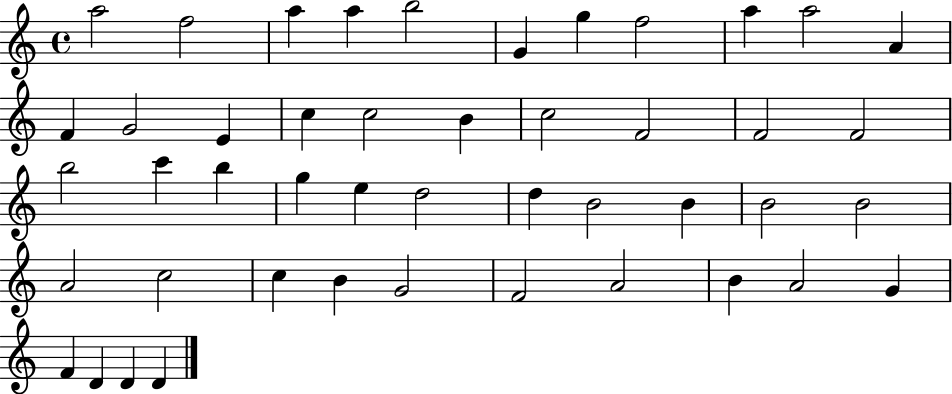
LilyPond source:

{
  \clef treble
  \time 4/4
  \defaultTimeSignature
  \key c \major
  a''2 f''2 | a''4 a''4 b''2 | g'4 g''4 f''2 | a''4 a''2 a'4 | \break f'4 g'2 e'4 | c''4 c''2 b'4 | c''2 f'2 | f'2 f'2 | \break b''2 c'''4 b''4 | g''4 e''4 d''2 | d''4 b'2 b'4 | b'2 b'2 | \break a'2 c''2 | c''4 b'4 g'2 | f'2 a'2 | b'4 a'2 g'4 | \break f'4 d'4 d'4 d'4 | \bar "|."
}